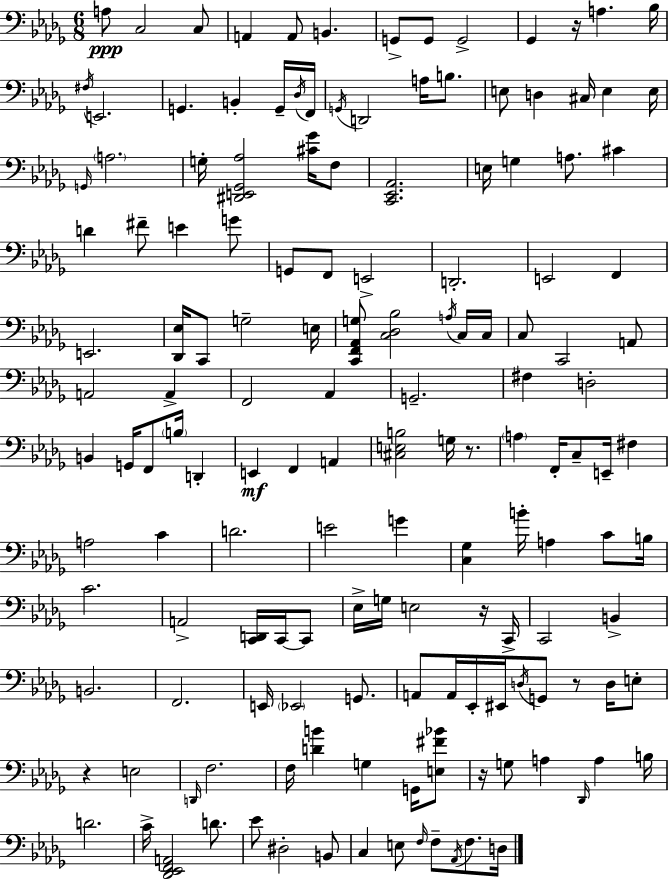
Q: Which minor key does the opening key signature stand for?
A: Bb minor